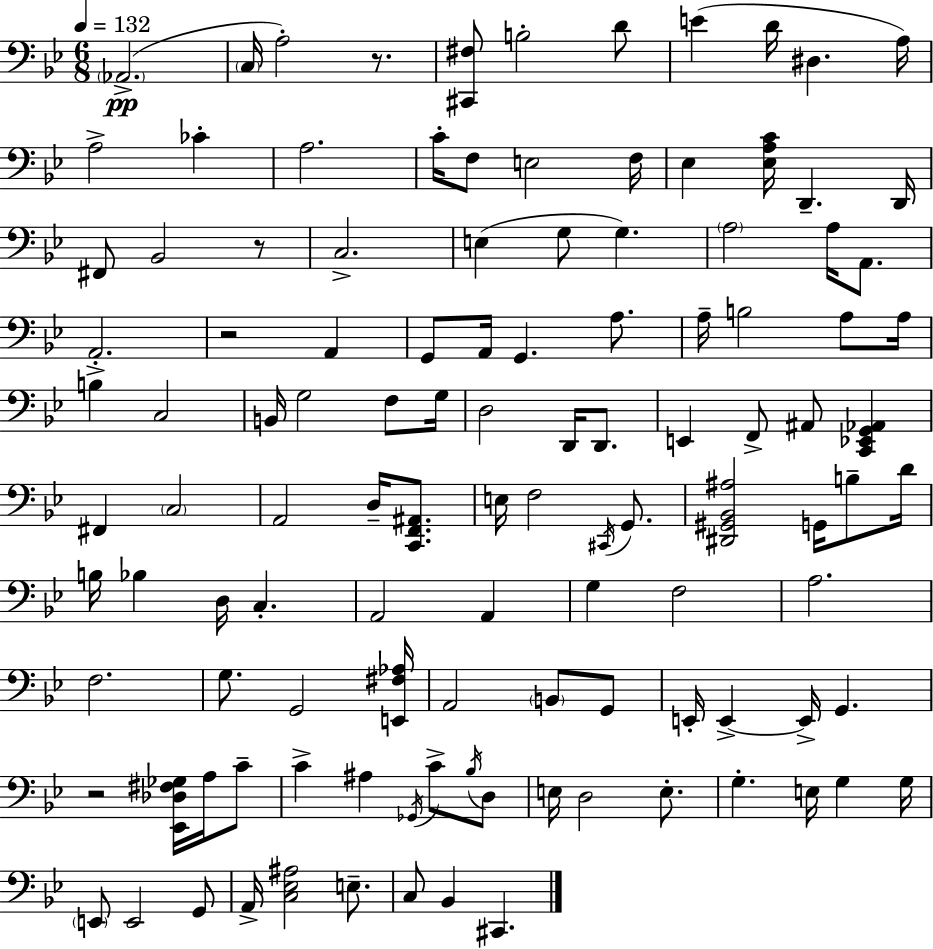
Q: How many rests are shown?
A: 4